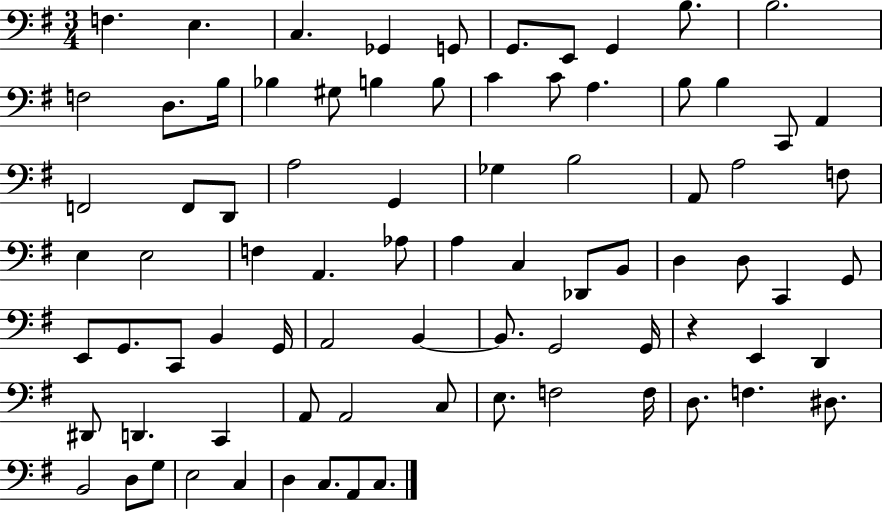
X:1
T:
M:3/4
L:1/8
K:G clef=bass
=F,3 E,3 | C,3 _G,,2 =G,, | G,,3/2 E,, G,,2 B,3/2 | B,6 |
=F,4 D,3/2 B,/2 | _B,2 ^G, =B,2 =B, | C2 C A,3 | B, B,2 C,, A,,2 |
=F,,4 =F,, D,, | A,4 G,,2 | _G,2 B,4 | A,, A,4 =F, |
E,2 E,4 | =F,2 A,,3 _A, | A,2 C,2 _D,, B,, | D,2 D, C,,2 G,, |
E,, G,,3/2 C,, B,,2 G,,/2 | A,,4 B,,2- | B,,3/2 G,,4 G,,/2 | z2 E,,2 D,,2 |
^D,, =D,,3 C,,2 | A,, A,,4 C, | E,3/2 =F,4 =F,/2 | D,3/2 =F,3 ^D,3/2 |
B,,4 D, G, | E,4 C,2 | D,2 C,3/2 A,, C,3/2 |]